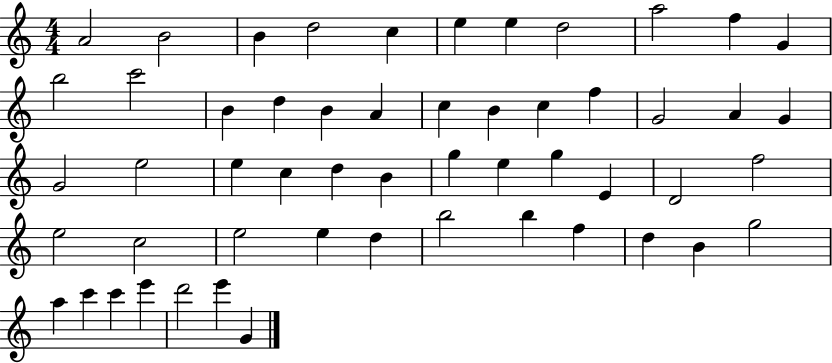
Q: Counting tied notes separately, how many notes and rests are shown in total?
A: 54